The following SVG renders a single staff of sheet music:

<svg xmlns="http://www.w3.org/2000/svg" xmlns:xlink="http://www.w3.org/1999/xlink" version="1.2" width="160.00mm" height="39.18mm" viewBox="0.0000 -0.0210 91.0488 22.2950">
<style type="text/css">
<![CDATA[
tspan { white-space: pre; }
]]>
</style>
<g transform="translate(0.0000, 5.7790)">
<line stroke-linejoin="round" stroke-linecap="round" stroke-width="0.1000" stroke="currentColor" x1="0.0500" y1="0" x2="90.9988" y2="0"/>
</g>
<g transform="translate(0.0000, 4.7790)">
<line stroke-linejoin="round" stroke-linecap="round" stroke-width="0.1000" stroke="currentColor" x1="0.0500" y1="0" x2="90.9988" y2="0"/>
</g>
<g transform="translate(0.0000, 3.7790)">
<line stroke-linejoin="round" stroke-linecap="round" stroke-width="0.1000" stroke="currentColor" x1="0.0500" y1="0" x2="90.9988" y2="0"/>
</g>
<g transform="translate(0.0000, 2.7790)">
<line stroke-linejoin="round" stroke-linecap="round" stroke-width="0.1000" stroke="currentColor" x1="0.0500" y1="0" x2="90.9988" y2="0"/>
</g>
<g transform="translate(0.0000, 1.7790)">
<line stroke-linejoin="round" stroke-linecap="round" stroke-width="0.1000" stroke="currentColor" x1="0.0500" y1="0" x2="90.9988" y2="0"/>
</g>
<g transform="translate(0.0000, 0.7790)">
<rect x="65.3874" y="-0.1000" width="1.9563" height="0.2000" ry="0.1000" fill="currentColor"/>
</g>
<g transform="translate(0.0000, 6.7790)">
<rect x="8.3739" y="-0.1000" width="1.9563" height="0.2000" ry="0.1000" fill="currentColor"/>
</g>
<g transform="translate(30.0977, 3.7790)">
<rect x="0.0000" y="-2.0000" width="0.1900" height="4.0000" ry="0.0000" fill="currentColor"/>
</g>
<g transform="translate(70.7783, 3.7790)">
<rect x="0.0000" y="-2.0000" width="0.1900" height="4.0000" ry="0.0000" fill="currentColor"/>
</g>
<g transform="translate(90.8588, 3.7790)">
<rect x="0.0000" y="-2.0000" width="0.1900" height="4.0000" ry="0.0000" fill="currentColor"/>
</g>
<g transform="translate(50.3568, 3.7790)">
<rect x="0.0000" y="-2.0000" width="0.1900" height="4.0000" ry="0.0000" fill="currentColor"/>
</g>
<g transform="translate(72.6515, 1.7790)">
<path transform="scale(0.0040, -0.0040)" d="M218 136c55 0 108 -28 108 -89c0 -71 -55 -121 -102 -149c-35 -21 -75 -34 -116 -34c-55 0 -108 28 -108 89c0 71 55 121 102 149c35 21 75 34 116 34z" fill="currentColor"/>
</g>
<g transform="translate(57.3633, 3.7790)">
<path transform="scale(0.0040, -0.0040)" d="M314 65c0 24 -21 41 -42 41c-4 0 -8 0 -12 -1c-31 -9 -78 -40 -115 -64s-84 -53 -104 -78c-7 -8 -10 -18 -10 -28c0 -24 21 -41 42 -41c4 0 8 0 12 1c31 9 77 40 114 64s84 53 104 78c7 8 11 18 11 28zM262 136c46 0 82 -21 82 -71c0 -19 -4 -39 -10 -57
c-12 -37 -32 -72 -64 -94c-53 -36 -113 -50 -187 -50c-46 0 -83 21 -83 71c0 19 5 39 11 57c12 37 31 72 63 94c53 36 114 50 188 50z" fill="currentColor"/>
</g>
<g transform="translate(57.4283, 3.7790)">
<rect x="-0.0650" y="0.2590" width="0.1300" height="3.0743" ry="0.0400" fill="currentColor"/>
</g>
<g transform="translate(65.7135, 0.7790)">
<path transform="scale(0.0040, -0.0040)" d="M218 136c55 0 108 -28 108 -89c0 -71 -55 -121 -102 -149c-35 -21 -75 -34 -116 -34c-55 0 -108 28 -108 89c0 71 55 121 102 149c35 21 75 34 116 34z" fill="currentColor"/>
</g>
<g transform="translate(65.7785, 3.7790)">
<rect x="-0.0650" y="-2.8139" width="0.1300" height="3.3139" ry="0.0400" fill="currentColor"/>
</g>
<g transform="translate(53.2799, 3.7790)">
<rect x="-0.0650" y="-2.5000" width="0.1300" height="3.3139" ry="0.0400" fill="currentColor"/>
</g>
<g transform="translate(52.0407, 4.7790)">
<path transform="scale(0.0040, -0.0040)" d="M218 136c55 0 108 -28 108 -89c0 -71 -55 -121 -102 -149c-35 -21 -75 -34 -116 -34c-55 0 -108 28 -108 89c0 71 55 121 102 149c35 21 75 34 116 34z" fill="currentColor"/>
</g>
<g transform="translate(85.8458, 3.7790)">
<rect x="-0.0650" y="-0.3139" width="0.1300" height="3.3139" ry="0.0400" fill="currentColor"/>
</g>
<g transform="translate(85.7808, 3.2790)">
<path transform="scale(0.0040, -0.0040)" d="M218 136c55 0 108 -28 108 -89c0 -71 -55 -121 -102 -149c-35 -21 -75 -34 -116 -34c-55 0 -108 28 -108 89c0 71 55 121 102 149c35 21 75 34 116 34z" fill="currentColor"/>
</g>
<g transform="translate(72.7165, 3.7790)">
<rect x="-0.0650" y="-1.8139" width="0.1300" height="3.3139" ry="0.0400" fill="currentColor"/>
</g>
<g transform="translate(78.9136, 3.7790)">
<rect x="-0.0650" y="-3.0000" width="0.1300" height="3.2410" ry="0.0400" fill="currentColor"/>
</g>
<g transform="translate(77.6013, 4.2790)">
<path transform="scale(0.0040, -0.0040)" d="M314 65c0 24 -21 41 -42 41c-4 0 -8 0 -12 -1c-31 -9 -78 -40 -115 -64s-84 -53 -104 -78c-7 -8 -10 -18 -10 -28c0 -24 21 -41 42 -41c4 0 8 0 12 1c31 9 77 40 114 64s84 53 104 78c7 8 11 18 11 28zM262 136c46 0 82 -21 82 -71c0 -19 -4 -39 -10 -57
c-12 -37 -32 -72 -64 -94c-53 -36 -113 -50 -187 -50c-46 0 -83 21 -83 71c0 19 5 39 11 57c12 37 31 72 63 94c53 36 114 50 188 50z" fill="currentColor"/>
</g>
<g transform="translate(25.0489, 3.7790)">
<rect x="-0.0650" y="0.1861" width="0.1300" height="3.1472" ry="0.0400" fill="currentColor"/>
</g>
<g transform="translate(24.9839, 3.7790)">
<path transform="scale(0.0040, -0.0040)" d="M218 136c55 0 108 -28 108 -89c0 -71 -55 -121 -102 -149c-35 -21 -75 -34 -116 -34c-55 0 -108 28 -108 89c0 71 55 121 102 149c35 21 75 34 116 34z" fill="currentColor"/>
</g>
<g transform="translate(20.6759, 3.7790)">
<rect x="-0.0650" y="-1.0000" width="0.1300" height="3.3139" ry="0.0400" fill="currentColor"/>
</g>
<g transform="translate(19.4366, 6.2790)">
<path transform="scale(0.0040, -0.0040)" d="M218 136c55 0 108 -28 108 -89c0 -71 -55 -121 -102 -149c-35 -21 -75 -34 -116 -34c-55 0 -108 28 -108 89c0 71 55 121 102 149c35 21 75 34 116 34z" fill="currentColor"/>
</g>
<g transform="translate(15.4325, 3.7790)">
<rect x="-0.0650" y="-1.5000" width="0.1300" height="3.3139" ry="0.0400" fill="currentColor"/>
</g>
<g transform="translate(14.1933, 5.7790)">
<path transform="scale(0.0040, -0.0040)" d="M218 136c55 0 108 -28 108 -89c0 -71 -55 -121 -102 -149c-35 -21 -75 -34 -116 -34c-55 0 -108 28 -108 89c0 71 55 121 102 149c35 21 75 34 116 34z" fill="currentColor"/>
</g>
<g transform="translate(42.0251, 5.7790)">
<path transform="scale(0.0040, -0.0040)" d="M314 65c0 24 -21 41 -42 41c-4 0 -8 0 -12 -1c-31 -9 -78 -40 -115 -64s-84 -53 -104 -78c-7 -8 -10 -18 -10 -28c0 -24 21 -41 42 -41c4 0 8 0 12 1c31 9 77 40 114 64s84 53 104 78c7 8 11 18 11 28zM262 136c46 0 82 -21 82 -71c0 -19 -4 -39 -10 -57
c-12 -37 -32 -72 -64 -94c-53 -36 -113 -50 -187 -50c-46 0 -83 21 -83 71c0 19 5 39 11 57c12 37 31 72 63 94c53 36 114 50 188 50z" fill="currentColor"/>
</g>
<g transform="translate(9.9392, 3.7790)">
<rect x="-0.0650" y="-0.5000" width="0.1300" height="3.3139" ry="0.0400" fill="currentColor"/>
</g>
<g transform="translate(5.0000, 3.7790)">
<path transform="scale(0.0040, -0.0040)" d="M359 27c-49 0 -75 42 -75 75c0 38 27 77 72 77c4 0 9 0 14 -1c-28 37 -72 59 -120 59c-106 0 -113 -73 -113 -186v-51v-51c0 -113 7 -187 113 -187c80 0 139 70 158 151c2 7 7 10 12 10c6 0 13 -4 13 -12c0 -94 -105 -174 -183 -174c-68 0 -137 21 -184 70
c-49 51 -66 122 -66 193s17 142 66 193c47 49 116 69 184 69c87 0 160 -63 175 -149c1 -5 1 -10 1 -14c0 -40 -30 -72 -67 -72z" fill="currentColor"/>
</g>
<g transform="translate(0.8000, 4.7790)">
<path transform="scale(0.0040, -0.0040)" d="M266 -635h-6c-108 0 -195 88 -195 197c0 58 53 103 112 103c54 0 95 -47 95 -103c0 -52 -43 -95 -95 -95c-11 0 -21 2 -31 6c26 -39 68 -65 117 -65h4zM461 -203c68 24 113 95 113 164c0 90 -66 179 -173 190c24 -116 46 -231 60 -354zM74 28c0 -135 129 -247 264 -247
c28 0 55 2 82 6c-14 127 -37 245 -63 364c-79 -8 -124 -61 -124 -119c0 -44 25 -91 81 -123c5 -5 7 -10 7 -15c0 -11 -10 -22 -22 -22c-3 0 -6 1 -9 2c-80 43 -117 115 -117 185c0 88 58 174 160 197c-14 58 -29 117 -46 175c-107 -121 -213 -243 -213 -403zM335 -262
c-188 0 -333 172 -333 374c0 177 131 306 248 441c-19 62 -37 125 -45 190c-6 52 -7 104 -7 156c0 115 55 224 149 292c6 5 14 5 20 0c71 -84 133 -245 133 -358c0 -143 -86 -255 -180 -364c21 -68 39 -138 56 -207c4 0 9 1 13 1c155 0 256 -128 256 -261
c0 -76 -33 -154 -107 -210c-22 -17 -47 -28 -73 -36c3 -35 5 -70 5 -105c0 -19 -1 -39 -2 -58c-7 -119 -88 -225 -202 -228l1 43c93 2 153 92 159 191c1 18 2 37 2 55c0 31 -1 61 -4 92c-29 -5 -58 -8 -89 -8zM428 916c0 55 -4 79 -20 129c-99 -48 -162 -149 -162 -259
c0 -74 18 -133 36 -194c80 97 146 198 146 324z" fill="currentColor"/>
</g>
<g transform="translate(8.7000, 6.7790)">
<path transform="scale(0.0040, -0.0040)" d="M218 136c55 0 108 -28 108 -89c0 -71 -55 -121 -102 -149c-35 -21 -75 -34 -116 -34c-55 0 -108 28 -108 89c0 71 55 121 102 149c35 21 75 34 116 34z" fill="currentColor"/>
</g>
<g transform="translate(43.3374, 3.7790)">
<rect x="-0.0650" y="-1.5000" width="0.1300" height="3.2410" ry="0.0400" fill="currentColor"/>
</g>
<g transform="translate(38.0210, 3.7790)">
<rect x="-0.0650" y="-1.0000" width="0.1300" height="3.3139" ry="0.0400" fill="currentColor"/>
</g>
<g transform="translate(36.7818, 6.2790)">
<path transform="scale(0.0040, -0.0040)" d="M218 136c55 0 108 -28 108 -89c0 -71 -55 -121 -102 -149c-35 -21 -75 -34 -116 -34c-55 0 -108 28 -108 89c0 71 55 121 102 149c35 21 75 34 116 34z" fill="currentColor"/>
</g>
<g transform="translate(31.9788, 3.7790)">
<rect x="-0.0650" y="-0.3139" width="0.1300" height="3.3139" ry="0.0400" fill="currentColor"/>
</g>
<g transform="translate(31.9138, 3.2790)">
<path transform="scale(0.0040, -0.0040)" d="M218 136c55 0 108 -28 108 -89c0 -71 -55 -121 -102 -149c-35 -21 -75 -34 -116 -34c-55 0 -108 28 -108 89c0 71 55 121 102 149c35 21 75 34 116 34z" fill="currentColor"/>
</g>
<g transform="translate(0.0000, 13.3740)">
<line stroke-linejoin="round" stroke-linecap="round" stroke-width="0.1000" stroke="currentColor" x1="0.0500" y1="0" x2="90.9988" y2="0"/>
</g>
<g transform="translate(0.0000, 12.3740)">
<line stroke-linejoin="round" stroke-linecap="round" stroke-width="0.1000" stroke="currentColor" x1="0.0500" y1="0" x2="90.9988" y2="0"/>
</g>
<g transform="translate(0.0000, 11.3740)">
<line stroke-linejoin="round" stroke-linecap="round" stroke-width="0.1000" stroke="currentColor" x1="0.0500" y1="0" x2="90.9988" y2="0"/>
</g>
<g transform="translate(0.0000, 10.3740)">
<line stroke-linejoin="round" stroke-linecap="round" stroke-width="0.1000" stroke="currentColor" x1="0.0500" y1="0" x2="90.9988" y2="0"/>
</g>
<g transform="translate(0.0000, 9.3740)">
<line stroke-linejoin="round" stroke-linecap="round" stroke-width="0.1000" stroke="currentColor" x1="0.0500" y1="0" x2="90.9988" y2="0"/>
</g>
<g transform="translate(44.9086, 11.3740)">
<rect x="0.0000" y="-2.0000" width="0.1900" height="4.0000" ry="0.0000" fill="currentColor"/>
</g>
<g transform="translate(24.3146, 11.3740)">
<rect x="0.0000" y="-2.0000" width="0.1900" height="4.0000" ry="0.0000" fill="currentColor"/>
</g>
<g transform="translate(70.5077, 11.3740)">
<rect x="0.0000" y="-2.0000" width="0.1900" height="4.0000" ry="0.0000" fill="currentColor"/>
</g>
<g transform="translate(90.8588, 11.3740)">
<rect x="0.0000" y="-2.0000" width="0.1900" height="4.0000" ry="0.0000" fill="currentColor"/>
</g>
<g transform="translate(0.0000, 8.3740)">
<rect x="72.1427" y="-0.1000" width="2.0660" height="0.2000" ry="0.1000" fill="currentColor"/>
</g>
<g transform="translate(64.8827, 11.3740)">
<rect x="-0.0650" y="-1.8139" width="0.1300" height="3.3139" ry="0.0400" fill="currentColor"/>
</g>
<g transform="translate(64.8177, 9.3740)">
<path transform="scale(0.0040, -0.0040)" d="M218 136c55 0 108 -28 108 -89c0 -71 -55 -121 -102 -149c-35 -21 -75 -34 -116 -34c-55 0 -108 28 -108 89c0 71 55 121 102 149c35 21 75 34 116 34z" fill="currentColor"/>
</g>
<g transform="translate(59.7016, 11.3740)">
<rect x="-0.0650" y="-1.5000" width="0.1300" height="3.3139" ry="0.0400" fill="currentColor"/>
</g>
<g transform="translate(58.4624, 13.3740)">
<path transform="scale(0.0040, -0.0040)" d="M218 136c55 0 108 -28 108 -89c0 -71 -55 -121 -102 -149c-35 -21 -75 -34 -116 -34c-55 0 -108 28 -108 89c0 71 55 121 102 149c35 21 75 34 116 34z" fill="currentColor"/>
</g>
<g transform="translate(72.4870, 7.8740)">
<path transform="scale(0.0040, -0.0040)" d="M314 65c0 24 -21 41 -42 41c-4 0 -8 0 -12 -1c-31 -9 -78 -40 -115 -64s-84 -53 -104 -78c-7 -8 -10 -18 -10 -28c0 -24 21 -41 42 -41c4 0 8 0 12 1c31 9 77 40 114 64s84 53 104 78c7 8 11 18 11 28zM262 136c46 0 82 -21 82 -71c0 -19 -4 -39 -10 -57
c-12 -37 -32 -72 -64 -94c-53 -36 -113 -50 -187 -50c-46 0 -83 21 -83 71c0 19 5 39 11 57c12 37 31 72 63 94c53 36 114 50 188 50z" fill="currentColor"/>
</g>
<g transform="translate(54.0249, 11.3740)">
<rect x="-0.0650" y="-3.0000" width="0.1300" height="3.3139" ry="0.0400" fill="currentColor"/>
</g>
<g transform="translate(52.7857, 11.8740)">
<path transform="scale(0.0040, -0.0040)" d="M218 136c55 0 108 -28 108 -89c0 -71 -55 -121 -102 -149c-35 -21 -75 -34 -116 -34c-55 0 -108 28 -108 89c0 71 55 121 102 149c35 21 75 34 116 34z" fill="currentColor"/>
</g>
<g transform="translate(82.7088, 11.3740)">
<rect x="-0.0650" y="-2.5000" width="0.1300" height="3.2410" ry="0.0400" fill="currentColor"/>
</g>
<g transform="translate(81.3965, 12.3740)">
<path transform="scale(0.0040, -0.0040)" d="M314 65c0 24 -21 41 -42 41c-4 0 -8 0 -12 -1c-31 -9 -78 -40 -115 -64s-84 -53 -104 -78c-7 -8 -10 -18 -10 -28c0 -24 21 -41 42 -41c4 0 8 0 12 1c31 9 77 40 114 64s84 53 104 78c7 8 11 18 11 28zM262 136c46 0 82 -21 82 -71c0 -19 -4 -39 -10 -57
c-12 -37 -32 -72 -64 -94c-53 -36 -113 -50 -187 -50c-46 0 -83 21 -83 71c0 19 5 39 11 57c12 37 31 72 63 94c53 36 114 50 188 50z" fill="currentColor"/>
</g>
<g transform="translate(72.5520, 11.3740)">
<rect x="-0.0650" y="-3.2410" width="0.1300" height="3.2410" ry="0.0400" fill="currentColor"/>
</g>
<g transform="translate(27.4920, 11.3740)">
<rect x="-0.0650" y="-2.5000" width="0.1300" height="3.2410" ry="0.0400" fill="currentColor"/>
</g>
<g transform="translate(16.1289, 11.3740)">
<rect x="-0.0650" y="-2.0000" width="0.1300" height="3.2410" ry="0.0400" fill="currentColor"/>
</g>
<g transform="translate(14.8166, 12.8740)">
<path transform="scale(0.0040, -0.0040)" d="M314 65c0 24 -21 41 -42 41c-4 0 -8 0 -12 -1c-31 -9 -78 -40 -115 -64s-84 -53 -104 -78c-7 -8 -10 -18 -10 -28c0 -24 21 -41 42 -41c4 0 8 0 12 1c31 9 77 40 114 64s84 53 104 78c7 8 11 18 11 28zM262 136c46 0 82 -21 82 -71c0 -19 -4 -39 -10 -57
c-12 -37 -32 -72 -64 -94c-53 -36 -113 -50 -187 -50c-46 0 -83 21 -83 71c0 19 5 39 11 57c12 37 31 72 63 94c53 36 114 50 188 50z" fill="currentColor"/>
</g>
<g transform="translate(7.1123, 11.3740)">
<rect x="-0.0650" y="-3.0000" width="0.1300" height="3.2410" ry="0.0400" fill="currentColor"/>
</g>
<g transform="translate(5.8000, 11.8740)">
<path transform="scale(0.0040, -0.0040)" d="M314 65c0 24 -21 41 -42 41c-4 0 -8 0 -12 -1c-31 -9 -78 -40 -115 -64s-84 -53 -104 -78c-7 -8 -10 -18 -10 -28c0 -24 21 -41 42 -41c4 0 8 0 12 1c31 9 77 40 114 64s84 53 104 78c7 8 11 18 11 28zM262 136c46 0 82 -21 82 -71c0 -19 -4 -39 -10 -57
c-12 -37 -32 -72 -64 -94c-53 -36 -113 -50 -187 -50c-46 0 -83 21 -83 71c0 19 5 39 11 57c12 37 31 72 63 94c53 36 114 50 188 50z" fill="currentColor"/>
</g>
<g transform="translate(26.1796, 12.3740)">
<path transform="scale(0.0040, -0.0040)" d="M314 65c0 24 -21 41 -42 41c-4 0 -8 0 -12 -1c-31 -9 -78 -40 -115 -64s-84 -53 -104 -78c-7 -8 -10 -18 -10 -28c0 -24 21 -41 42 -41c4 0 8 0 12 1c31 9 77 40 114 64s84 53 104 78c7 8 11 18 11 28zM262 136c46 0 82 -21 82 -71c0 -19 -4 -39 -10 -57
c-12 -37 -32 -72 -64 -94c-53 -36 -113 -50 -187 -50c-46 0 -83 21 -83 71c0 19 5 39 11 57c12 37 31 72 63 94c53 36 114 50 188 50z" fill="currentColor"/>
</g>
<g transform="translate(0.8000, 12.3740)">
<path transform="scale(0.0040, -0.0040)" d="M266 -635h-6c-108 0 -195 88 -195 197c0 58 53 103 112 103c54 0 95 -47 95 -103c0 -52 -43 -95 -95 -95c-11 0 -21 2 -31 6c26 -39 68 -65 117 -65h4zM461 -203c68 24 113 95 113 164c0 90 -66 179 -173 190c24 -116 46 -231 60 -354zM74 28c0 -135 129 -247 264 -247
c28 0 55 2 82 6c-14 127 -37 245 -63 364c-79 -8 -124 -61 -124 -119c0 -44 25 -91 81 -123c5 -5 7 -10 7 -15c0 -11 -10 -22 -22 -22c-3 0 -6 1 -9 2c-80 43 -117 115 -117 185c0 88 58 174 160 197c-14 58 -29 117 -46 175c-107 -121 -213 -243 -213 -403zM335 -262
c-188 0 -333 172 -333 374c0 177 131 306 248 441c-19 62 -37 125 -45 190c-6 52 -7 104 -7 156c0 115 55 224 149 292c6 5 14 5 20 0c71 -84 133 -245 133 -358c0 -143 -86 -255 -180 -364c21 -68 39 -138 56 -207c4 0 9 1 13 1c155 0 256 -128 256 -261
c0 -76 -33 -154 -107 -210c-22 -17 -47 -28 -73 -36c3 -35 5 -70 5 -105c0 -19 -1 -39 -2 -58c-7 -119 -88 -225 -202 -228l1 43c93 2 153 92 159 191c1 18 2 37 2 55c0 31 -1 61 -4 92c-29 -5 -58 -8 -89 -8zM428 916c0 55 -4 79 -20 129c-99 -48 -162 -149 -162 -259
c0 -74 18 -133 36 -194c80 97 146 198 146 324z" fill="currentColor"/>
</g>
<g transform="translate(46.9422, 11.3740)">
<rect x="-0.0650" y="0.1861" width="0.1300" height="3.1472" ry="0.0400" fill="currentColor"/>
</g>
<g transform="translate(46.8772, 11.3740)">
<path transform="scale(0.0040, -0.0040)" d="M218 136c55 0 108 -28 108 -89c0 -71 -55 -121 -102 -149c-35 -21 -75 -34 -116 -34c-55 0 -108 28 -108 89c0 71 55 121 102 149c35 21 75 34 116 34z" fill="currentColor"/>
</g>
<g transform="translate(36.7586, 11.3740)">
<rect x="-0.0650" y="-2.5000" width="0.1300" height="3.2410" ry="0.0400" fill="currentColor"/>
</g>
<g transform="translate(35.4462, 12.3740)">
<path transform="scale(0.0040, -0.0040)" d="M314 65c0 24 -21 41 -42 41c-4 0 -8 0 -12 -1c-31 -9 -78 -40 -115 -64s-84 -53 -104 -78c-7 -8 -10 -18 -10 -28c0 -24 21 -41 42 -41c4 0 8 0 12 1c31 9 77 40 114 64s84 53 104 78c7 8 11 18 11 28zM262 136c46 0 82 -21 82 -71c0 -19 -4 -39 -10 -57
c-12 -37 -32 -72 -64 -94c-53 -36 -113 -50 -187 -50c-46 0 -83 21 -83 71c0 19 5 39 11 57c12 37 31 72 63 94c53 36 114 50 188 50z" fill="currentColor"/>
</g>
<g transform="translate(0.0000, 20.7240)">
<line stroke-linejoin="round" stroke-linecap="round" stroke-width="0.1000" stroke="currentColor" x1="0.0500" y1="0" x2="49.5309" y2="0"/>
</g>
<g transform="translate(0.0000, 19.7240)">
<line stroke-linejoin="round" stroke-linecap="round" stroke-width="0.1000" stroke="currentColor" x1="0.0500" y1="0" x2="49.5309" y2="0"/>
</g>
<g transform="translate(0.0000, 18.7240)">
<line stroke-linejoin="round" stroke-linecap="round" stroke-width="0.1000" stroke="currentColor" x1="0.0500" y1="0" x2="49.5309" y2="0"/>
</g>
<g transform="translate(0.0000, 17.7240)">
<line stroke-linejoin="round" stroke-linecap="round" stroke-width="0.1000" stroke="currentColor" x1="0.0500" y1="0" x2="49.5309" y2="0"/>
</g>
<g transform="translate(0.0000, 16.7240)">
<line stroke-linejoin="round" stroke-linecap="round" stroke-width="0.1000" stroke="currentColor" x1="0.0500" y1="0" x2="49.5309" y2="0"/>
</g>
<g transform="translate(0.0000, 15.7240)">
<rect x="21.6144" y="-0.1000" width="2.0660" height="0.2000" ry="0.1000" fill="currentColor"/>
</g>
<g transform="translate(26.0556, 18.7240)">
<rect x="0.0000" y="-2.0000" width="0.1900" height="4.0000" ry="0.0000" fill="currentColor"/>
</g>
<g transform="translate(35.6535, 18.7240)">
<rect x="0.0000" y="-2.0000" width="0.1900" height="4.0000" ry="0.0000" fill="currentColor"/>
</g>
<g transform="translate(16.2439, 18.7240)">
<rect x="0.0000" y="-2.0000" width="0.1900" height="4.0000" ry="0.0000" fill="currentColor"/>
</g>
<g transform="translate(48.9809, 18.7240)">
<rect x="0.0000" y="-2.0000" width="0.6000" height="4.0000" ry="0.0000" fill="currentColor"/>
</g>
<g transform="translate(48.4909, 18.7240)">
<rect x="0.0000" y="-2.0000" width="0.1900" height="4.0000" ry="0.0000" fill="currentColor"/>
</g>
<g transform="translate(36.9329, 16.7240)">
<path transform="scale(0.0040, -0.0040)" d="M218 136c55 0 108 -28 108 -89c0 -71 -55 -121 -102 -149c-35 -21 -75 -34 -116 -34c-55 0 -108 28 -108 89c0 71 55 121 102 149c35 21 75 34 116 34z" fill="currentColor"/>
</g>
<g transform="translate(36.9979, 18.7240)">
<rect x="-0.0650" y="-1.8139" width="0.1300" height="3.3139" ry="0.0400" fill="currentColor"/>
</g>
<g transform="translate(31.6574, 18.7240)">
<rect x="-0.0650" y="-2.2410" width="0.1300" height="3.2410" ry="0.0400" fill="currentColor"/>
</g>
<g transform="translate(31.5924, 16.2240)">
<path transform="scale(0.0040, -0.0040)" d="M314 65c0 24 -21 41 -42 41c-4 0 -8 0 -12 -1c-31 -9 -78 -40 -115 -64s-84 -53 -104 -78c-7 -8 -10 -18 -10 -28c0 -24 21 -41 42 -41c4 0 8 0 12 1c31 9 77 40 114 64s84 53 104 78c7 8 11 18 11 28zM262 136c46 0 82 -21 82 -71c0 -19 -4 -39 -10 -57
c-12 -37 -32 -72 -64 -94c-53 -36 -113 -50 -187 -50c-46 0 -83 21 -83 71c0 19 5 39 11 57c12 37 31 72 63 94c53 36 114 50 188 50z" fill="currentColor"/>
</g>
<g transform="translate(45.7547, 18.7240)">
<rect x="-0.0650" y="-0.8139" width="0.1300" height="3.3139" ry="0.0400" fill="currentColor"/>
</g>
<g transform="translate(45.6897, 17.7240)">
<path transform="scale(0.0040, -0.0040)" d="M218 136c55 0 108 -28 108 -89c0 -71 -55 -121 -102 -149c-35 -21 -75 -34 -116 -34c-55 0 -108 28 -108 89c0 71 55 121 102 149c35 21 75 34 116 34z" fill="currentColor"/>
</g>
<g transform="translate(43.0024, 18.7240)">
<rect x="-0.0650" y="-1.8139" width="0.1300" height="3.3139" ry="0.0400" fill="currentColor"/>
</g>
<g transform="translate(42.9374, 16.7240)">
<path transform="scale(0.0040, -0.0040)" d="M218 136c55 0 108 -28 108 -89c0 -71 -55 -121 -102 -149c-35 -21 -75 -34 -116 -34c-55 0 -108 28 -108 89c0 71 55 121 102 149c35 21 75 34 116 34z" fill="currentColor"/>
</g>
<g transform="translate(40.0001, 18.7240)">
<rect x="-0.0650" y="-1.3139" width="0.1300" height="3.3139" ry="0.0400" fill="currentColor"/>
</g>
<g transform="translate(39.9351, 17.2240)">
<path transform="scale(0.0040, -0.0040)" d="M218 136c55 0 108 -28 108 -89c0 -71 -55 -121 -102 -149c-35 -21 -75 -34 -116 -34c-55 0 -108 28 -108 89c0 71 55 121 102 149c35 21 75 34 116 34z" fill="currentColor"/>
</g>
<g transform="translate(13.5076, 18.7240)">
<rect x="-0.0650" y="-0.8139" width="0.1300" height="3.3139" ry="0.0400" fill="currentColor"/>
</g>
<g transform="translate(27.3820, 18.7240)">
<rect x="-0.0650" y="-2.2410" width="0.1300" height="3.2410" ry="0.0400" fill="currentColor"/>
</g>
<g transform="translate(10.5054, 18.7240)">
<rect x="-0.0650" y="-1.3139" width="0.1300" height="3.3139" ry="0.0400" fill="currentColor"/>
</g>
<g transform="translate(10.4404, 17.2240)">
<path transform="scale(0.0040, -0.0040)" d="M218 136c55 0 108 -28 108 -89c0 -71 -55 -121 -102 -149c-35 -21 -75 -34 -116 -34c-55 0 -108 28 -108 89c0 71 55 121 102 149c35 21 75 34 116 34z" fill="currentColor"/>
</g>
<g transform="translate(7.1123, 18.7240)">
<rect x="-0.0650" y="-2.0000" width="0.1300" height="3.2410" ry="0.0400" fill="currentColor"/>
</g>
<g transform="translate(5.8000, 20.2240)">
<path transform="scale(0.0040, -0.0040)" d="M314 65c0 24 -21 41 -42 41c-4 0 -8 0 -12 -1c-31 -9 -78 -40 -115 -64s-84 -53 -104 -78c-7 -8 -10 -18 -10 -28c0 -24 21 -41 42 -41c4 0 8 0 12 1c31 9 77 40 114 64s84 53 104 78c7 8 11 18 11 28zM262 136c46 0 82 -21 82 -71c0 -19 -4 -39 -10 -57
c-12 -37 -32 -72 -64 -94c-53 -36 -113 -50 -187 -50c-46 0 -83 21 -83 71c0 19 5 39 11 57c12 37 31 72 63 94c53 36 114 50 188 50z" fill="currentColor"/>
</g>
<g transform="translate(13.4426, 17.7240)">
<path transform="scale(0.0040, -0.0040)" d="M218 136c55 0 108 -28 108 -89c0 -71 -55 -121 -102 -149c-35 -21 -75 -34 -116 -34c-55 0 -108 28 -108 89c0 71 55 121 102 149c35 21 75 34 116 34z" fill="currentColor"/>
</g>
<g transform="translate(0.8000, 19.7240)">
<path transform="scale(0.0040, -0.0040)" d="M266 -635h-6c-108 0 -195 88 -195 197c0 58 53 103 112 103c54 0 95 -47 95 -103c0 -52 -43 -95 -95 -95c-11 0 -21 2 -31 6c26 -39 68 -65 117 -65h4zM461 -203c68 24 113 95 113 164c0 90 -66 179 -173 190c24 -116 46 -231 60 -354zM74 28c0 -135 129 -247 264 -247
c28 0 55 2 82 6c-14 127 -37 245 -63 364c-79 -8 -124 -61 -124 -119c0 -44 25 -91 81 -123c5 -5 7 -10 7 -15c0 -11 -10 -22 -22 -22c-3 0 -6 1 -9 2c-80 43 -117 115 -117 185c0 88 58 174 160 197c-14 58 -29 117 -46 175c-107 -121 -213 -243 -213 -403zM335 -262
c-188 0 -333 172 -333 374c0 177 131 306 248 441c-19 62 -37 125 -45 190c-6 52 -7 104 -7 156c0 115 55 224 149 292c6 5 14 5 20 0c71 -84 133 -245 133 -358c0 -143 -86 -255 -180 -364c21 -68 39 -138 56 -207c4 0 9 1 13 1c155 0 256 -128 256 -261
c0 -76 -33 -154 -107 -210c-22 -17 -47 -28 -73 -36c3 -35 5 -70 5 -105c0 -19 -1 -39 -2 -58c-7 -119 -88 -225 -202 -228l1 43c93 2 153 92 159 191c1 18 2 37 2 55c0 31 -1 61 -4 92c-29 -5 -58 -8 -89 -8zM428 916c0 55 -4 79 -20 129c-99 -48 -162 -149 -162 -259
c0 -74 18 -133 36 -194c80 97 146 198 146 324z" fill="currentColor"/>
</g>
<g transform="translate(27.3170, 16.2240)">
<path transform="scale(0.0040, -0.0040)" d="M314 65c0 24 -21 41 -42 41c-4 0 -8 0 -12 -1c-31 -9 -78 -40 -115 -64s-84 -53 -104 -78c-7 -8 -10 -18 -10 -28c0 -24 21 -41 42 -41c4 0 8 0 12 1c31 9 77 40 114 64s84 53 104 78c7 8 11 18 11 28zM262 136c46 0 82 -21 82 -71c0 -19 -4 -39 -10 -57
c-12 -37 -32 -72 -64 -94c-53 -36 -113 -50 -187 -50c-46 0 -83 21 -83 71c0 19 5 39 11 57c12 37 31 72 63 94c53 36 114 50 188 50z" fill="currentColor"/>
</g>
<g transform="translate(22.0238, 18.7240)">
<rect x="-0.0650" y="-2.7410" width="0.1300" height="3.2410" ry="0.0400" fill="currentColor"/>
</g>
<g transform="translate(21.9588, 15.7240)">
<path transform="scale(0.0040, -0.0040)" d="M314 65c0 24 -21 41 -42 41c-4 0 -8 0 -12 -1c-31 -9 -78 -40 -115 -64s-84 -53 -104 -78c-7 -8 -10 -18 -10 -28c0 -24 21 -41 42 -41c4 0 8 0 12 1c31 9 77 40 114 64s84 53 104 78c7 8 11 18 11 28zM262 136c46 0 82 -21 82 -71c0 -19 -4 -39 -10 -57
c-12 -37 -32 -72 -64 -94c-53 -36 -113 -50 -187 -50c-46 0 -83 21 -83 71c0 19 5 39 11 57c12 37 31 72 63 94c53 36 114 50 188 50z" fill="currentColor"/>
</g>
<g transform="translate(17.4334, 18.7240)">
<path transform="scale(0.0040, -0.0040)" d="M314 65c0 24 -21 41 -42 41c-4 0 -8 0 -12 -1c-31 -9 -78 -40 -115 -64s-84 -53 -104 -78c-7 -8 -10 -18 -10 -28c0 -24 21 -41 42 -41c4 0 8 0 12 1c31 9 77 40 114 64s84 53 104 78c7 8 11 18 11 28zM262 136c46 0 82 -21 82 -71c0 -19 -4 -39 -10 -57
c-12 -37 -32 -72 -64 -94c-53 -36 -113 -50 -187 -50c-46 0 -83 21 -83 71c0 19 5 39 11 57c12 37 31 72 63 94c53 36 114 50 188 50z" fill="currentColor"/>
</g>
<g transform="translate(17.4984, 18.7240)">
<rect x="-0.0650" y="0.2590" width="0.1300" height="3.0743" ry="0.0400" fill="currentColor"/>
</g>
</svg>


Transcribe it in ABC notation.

X:1
T:
M:C
L:1/8
K:C
C2 E2 D2 B2 | c2 D2 E4 | G2 B4 a2 | f2 A4 c2 |
A4 F4 | G4 G4 | B2 A2 E2 f2 | b4 G4 |
F4 e2 d2 | B4 a4 | g4 g4 | f2 e2 f2 d2 |]